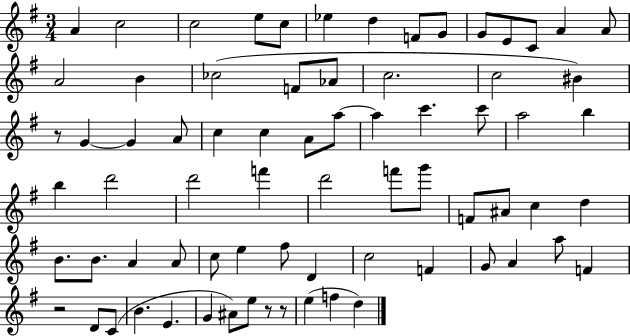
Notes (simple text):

A4/q C5/h C5/h E5/e C5/e Eb5/q D5/q F4/e G4/e G4/e E4/e C4/e A4/q A4/e A4/h B4/q Cb5/h F4/e Ab4/e C5/h. C5/h B#4/q R/e G4/q G4/q A4/e C5/q C5/q A4/e A5/e A5/q C6/q. C6/e A5/h B5/q B5/q D6/h D6/h F6/q D6/h F6/e G6/e F4/e A#4/e C5/q D5/q B4/e. B4/e. A4/q A4/e C5/e E5/q F#5/e D4/q C5/h F4/q G4/e A4/q A5/e F4/q R/h D4/e C4/e B4/q. E4/q. G4/q A#4/e E5/e R/e R/e E5/q F5/q D5/q